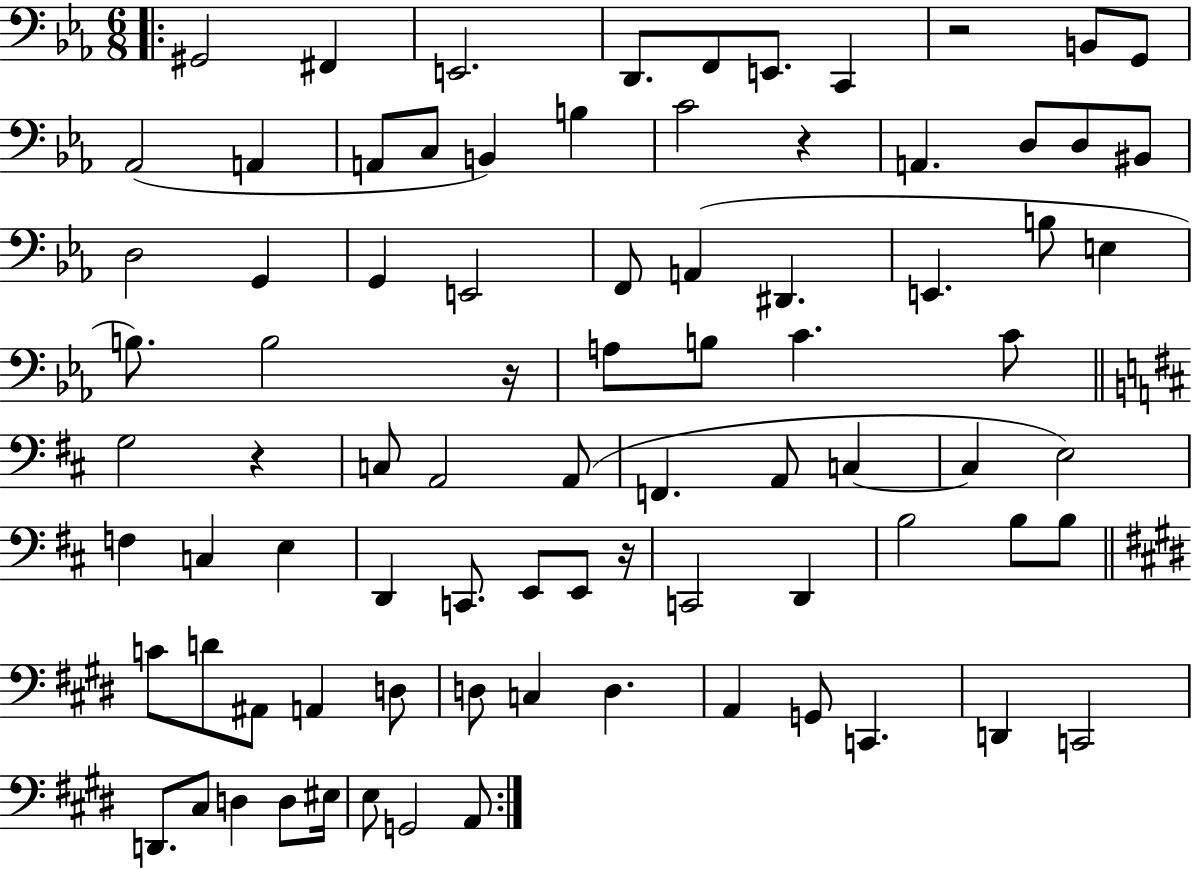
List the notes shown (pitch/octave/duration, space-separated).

G#2/h F#2/q E2/h. D2/e. F2/e E2/e. C2/q R/h B2/e G2/e Ab2/h A2/q A2/e C3/e B2/q B3/q C4/h R/q A2/q. D3/e D3/e B#2/e D3/h G2/q G2/q E2/h F2/e A2/q D#2/q. E2/q. B3/e E3/q B3/e. B3/h R/s A3/e B3/e C4/q. C4/e G3/h R/q C3/e A2/h A2/e F2/q. A2/e C3/q C3/q E3/h F3/q C3/q E3/q D2/q C2/e. E2/e E2/e R/s C2/h D2/q B3/h B3/e B3/e C4/e D4/e A#2/e A2/q D3/e D3/e C3/q D3/q. A2/q G2/e C2/q. D2/q C2/h D2/e. C#3/e D3/q D3/e E#3/s E3/e G2/h A2/e